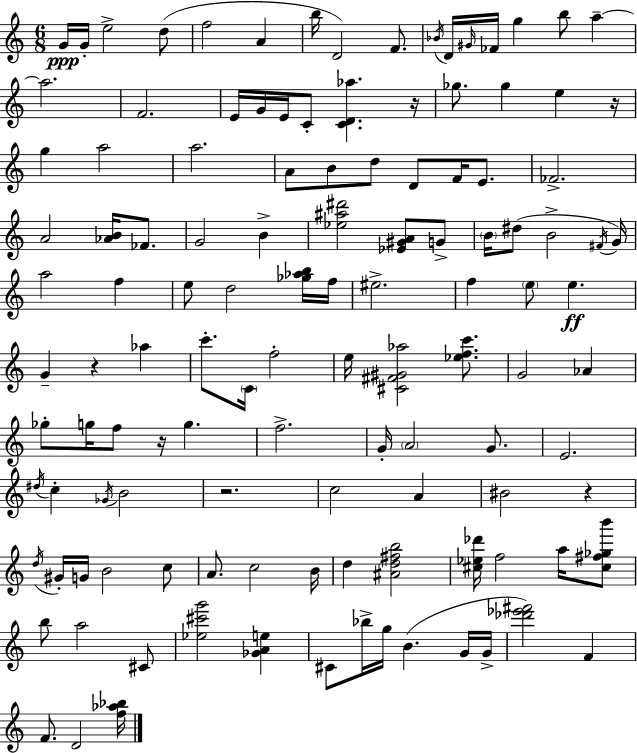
X:1
T:
M:6/8
L:1/8
K:C
!ppp!G/2 .G/2 !accent!e4 (d | f4 A2 | b/2 D4) F3/2 | {/_B/2} D/2 {^G/2} _F/2 =g2 =b !tenuto!a2- |
a6 | F6 | E/2 G/2 E/2 .C [CD_a]3 z/2 | _g3/2 _g2 e2 z/2 |
g2 a4 | a6 | A B d D F/2 E3/2 | !accent!_F6 |
A4 [_AB]/2 _F3/2 | G4 !accent!B2 | [_e^a^d']4 [_E^G=A] !accent!=G | B/2 (^d !accent!B4 {/^F/2} G/2) |
a4 f2 | e d4 [_g_ab]/2 f/2 | !accent!^e6 | f2 e !ff!e3 |
!tenuto!G2 z2 _a2 | .c'3/2 C/2 .f4 | e/2 [^C^F^G_a]4 [_e=f=c']3/2 | G4 _A2 |
._g =g/2 f z/2 =g3 | !accent!f6 | .G/2 A4 G3/2 | E6 |
{/^d/2} .c2 {/_G/2} B4 | z6 | c4 A2 | ^B4 z2 |
{/d/2} .^G/2 =G/2 B4 c | A3/2 c4 B/2 | d2 [^Ad^fb]4 | [^c_e_d']/2 f4 a/2 [^c^f_gb'] |
b a4 ^C | [_e^c'g']4 [_GA=e]2 | ^C !accent!_b/2 g/2 (=B3 G/2 !accent!G/2 | [_d'_e'^f']4) =F2 |
F3/2 D4 [f_a_b]/2 |]